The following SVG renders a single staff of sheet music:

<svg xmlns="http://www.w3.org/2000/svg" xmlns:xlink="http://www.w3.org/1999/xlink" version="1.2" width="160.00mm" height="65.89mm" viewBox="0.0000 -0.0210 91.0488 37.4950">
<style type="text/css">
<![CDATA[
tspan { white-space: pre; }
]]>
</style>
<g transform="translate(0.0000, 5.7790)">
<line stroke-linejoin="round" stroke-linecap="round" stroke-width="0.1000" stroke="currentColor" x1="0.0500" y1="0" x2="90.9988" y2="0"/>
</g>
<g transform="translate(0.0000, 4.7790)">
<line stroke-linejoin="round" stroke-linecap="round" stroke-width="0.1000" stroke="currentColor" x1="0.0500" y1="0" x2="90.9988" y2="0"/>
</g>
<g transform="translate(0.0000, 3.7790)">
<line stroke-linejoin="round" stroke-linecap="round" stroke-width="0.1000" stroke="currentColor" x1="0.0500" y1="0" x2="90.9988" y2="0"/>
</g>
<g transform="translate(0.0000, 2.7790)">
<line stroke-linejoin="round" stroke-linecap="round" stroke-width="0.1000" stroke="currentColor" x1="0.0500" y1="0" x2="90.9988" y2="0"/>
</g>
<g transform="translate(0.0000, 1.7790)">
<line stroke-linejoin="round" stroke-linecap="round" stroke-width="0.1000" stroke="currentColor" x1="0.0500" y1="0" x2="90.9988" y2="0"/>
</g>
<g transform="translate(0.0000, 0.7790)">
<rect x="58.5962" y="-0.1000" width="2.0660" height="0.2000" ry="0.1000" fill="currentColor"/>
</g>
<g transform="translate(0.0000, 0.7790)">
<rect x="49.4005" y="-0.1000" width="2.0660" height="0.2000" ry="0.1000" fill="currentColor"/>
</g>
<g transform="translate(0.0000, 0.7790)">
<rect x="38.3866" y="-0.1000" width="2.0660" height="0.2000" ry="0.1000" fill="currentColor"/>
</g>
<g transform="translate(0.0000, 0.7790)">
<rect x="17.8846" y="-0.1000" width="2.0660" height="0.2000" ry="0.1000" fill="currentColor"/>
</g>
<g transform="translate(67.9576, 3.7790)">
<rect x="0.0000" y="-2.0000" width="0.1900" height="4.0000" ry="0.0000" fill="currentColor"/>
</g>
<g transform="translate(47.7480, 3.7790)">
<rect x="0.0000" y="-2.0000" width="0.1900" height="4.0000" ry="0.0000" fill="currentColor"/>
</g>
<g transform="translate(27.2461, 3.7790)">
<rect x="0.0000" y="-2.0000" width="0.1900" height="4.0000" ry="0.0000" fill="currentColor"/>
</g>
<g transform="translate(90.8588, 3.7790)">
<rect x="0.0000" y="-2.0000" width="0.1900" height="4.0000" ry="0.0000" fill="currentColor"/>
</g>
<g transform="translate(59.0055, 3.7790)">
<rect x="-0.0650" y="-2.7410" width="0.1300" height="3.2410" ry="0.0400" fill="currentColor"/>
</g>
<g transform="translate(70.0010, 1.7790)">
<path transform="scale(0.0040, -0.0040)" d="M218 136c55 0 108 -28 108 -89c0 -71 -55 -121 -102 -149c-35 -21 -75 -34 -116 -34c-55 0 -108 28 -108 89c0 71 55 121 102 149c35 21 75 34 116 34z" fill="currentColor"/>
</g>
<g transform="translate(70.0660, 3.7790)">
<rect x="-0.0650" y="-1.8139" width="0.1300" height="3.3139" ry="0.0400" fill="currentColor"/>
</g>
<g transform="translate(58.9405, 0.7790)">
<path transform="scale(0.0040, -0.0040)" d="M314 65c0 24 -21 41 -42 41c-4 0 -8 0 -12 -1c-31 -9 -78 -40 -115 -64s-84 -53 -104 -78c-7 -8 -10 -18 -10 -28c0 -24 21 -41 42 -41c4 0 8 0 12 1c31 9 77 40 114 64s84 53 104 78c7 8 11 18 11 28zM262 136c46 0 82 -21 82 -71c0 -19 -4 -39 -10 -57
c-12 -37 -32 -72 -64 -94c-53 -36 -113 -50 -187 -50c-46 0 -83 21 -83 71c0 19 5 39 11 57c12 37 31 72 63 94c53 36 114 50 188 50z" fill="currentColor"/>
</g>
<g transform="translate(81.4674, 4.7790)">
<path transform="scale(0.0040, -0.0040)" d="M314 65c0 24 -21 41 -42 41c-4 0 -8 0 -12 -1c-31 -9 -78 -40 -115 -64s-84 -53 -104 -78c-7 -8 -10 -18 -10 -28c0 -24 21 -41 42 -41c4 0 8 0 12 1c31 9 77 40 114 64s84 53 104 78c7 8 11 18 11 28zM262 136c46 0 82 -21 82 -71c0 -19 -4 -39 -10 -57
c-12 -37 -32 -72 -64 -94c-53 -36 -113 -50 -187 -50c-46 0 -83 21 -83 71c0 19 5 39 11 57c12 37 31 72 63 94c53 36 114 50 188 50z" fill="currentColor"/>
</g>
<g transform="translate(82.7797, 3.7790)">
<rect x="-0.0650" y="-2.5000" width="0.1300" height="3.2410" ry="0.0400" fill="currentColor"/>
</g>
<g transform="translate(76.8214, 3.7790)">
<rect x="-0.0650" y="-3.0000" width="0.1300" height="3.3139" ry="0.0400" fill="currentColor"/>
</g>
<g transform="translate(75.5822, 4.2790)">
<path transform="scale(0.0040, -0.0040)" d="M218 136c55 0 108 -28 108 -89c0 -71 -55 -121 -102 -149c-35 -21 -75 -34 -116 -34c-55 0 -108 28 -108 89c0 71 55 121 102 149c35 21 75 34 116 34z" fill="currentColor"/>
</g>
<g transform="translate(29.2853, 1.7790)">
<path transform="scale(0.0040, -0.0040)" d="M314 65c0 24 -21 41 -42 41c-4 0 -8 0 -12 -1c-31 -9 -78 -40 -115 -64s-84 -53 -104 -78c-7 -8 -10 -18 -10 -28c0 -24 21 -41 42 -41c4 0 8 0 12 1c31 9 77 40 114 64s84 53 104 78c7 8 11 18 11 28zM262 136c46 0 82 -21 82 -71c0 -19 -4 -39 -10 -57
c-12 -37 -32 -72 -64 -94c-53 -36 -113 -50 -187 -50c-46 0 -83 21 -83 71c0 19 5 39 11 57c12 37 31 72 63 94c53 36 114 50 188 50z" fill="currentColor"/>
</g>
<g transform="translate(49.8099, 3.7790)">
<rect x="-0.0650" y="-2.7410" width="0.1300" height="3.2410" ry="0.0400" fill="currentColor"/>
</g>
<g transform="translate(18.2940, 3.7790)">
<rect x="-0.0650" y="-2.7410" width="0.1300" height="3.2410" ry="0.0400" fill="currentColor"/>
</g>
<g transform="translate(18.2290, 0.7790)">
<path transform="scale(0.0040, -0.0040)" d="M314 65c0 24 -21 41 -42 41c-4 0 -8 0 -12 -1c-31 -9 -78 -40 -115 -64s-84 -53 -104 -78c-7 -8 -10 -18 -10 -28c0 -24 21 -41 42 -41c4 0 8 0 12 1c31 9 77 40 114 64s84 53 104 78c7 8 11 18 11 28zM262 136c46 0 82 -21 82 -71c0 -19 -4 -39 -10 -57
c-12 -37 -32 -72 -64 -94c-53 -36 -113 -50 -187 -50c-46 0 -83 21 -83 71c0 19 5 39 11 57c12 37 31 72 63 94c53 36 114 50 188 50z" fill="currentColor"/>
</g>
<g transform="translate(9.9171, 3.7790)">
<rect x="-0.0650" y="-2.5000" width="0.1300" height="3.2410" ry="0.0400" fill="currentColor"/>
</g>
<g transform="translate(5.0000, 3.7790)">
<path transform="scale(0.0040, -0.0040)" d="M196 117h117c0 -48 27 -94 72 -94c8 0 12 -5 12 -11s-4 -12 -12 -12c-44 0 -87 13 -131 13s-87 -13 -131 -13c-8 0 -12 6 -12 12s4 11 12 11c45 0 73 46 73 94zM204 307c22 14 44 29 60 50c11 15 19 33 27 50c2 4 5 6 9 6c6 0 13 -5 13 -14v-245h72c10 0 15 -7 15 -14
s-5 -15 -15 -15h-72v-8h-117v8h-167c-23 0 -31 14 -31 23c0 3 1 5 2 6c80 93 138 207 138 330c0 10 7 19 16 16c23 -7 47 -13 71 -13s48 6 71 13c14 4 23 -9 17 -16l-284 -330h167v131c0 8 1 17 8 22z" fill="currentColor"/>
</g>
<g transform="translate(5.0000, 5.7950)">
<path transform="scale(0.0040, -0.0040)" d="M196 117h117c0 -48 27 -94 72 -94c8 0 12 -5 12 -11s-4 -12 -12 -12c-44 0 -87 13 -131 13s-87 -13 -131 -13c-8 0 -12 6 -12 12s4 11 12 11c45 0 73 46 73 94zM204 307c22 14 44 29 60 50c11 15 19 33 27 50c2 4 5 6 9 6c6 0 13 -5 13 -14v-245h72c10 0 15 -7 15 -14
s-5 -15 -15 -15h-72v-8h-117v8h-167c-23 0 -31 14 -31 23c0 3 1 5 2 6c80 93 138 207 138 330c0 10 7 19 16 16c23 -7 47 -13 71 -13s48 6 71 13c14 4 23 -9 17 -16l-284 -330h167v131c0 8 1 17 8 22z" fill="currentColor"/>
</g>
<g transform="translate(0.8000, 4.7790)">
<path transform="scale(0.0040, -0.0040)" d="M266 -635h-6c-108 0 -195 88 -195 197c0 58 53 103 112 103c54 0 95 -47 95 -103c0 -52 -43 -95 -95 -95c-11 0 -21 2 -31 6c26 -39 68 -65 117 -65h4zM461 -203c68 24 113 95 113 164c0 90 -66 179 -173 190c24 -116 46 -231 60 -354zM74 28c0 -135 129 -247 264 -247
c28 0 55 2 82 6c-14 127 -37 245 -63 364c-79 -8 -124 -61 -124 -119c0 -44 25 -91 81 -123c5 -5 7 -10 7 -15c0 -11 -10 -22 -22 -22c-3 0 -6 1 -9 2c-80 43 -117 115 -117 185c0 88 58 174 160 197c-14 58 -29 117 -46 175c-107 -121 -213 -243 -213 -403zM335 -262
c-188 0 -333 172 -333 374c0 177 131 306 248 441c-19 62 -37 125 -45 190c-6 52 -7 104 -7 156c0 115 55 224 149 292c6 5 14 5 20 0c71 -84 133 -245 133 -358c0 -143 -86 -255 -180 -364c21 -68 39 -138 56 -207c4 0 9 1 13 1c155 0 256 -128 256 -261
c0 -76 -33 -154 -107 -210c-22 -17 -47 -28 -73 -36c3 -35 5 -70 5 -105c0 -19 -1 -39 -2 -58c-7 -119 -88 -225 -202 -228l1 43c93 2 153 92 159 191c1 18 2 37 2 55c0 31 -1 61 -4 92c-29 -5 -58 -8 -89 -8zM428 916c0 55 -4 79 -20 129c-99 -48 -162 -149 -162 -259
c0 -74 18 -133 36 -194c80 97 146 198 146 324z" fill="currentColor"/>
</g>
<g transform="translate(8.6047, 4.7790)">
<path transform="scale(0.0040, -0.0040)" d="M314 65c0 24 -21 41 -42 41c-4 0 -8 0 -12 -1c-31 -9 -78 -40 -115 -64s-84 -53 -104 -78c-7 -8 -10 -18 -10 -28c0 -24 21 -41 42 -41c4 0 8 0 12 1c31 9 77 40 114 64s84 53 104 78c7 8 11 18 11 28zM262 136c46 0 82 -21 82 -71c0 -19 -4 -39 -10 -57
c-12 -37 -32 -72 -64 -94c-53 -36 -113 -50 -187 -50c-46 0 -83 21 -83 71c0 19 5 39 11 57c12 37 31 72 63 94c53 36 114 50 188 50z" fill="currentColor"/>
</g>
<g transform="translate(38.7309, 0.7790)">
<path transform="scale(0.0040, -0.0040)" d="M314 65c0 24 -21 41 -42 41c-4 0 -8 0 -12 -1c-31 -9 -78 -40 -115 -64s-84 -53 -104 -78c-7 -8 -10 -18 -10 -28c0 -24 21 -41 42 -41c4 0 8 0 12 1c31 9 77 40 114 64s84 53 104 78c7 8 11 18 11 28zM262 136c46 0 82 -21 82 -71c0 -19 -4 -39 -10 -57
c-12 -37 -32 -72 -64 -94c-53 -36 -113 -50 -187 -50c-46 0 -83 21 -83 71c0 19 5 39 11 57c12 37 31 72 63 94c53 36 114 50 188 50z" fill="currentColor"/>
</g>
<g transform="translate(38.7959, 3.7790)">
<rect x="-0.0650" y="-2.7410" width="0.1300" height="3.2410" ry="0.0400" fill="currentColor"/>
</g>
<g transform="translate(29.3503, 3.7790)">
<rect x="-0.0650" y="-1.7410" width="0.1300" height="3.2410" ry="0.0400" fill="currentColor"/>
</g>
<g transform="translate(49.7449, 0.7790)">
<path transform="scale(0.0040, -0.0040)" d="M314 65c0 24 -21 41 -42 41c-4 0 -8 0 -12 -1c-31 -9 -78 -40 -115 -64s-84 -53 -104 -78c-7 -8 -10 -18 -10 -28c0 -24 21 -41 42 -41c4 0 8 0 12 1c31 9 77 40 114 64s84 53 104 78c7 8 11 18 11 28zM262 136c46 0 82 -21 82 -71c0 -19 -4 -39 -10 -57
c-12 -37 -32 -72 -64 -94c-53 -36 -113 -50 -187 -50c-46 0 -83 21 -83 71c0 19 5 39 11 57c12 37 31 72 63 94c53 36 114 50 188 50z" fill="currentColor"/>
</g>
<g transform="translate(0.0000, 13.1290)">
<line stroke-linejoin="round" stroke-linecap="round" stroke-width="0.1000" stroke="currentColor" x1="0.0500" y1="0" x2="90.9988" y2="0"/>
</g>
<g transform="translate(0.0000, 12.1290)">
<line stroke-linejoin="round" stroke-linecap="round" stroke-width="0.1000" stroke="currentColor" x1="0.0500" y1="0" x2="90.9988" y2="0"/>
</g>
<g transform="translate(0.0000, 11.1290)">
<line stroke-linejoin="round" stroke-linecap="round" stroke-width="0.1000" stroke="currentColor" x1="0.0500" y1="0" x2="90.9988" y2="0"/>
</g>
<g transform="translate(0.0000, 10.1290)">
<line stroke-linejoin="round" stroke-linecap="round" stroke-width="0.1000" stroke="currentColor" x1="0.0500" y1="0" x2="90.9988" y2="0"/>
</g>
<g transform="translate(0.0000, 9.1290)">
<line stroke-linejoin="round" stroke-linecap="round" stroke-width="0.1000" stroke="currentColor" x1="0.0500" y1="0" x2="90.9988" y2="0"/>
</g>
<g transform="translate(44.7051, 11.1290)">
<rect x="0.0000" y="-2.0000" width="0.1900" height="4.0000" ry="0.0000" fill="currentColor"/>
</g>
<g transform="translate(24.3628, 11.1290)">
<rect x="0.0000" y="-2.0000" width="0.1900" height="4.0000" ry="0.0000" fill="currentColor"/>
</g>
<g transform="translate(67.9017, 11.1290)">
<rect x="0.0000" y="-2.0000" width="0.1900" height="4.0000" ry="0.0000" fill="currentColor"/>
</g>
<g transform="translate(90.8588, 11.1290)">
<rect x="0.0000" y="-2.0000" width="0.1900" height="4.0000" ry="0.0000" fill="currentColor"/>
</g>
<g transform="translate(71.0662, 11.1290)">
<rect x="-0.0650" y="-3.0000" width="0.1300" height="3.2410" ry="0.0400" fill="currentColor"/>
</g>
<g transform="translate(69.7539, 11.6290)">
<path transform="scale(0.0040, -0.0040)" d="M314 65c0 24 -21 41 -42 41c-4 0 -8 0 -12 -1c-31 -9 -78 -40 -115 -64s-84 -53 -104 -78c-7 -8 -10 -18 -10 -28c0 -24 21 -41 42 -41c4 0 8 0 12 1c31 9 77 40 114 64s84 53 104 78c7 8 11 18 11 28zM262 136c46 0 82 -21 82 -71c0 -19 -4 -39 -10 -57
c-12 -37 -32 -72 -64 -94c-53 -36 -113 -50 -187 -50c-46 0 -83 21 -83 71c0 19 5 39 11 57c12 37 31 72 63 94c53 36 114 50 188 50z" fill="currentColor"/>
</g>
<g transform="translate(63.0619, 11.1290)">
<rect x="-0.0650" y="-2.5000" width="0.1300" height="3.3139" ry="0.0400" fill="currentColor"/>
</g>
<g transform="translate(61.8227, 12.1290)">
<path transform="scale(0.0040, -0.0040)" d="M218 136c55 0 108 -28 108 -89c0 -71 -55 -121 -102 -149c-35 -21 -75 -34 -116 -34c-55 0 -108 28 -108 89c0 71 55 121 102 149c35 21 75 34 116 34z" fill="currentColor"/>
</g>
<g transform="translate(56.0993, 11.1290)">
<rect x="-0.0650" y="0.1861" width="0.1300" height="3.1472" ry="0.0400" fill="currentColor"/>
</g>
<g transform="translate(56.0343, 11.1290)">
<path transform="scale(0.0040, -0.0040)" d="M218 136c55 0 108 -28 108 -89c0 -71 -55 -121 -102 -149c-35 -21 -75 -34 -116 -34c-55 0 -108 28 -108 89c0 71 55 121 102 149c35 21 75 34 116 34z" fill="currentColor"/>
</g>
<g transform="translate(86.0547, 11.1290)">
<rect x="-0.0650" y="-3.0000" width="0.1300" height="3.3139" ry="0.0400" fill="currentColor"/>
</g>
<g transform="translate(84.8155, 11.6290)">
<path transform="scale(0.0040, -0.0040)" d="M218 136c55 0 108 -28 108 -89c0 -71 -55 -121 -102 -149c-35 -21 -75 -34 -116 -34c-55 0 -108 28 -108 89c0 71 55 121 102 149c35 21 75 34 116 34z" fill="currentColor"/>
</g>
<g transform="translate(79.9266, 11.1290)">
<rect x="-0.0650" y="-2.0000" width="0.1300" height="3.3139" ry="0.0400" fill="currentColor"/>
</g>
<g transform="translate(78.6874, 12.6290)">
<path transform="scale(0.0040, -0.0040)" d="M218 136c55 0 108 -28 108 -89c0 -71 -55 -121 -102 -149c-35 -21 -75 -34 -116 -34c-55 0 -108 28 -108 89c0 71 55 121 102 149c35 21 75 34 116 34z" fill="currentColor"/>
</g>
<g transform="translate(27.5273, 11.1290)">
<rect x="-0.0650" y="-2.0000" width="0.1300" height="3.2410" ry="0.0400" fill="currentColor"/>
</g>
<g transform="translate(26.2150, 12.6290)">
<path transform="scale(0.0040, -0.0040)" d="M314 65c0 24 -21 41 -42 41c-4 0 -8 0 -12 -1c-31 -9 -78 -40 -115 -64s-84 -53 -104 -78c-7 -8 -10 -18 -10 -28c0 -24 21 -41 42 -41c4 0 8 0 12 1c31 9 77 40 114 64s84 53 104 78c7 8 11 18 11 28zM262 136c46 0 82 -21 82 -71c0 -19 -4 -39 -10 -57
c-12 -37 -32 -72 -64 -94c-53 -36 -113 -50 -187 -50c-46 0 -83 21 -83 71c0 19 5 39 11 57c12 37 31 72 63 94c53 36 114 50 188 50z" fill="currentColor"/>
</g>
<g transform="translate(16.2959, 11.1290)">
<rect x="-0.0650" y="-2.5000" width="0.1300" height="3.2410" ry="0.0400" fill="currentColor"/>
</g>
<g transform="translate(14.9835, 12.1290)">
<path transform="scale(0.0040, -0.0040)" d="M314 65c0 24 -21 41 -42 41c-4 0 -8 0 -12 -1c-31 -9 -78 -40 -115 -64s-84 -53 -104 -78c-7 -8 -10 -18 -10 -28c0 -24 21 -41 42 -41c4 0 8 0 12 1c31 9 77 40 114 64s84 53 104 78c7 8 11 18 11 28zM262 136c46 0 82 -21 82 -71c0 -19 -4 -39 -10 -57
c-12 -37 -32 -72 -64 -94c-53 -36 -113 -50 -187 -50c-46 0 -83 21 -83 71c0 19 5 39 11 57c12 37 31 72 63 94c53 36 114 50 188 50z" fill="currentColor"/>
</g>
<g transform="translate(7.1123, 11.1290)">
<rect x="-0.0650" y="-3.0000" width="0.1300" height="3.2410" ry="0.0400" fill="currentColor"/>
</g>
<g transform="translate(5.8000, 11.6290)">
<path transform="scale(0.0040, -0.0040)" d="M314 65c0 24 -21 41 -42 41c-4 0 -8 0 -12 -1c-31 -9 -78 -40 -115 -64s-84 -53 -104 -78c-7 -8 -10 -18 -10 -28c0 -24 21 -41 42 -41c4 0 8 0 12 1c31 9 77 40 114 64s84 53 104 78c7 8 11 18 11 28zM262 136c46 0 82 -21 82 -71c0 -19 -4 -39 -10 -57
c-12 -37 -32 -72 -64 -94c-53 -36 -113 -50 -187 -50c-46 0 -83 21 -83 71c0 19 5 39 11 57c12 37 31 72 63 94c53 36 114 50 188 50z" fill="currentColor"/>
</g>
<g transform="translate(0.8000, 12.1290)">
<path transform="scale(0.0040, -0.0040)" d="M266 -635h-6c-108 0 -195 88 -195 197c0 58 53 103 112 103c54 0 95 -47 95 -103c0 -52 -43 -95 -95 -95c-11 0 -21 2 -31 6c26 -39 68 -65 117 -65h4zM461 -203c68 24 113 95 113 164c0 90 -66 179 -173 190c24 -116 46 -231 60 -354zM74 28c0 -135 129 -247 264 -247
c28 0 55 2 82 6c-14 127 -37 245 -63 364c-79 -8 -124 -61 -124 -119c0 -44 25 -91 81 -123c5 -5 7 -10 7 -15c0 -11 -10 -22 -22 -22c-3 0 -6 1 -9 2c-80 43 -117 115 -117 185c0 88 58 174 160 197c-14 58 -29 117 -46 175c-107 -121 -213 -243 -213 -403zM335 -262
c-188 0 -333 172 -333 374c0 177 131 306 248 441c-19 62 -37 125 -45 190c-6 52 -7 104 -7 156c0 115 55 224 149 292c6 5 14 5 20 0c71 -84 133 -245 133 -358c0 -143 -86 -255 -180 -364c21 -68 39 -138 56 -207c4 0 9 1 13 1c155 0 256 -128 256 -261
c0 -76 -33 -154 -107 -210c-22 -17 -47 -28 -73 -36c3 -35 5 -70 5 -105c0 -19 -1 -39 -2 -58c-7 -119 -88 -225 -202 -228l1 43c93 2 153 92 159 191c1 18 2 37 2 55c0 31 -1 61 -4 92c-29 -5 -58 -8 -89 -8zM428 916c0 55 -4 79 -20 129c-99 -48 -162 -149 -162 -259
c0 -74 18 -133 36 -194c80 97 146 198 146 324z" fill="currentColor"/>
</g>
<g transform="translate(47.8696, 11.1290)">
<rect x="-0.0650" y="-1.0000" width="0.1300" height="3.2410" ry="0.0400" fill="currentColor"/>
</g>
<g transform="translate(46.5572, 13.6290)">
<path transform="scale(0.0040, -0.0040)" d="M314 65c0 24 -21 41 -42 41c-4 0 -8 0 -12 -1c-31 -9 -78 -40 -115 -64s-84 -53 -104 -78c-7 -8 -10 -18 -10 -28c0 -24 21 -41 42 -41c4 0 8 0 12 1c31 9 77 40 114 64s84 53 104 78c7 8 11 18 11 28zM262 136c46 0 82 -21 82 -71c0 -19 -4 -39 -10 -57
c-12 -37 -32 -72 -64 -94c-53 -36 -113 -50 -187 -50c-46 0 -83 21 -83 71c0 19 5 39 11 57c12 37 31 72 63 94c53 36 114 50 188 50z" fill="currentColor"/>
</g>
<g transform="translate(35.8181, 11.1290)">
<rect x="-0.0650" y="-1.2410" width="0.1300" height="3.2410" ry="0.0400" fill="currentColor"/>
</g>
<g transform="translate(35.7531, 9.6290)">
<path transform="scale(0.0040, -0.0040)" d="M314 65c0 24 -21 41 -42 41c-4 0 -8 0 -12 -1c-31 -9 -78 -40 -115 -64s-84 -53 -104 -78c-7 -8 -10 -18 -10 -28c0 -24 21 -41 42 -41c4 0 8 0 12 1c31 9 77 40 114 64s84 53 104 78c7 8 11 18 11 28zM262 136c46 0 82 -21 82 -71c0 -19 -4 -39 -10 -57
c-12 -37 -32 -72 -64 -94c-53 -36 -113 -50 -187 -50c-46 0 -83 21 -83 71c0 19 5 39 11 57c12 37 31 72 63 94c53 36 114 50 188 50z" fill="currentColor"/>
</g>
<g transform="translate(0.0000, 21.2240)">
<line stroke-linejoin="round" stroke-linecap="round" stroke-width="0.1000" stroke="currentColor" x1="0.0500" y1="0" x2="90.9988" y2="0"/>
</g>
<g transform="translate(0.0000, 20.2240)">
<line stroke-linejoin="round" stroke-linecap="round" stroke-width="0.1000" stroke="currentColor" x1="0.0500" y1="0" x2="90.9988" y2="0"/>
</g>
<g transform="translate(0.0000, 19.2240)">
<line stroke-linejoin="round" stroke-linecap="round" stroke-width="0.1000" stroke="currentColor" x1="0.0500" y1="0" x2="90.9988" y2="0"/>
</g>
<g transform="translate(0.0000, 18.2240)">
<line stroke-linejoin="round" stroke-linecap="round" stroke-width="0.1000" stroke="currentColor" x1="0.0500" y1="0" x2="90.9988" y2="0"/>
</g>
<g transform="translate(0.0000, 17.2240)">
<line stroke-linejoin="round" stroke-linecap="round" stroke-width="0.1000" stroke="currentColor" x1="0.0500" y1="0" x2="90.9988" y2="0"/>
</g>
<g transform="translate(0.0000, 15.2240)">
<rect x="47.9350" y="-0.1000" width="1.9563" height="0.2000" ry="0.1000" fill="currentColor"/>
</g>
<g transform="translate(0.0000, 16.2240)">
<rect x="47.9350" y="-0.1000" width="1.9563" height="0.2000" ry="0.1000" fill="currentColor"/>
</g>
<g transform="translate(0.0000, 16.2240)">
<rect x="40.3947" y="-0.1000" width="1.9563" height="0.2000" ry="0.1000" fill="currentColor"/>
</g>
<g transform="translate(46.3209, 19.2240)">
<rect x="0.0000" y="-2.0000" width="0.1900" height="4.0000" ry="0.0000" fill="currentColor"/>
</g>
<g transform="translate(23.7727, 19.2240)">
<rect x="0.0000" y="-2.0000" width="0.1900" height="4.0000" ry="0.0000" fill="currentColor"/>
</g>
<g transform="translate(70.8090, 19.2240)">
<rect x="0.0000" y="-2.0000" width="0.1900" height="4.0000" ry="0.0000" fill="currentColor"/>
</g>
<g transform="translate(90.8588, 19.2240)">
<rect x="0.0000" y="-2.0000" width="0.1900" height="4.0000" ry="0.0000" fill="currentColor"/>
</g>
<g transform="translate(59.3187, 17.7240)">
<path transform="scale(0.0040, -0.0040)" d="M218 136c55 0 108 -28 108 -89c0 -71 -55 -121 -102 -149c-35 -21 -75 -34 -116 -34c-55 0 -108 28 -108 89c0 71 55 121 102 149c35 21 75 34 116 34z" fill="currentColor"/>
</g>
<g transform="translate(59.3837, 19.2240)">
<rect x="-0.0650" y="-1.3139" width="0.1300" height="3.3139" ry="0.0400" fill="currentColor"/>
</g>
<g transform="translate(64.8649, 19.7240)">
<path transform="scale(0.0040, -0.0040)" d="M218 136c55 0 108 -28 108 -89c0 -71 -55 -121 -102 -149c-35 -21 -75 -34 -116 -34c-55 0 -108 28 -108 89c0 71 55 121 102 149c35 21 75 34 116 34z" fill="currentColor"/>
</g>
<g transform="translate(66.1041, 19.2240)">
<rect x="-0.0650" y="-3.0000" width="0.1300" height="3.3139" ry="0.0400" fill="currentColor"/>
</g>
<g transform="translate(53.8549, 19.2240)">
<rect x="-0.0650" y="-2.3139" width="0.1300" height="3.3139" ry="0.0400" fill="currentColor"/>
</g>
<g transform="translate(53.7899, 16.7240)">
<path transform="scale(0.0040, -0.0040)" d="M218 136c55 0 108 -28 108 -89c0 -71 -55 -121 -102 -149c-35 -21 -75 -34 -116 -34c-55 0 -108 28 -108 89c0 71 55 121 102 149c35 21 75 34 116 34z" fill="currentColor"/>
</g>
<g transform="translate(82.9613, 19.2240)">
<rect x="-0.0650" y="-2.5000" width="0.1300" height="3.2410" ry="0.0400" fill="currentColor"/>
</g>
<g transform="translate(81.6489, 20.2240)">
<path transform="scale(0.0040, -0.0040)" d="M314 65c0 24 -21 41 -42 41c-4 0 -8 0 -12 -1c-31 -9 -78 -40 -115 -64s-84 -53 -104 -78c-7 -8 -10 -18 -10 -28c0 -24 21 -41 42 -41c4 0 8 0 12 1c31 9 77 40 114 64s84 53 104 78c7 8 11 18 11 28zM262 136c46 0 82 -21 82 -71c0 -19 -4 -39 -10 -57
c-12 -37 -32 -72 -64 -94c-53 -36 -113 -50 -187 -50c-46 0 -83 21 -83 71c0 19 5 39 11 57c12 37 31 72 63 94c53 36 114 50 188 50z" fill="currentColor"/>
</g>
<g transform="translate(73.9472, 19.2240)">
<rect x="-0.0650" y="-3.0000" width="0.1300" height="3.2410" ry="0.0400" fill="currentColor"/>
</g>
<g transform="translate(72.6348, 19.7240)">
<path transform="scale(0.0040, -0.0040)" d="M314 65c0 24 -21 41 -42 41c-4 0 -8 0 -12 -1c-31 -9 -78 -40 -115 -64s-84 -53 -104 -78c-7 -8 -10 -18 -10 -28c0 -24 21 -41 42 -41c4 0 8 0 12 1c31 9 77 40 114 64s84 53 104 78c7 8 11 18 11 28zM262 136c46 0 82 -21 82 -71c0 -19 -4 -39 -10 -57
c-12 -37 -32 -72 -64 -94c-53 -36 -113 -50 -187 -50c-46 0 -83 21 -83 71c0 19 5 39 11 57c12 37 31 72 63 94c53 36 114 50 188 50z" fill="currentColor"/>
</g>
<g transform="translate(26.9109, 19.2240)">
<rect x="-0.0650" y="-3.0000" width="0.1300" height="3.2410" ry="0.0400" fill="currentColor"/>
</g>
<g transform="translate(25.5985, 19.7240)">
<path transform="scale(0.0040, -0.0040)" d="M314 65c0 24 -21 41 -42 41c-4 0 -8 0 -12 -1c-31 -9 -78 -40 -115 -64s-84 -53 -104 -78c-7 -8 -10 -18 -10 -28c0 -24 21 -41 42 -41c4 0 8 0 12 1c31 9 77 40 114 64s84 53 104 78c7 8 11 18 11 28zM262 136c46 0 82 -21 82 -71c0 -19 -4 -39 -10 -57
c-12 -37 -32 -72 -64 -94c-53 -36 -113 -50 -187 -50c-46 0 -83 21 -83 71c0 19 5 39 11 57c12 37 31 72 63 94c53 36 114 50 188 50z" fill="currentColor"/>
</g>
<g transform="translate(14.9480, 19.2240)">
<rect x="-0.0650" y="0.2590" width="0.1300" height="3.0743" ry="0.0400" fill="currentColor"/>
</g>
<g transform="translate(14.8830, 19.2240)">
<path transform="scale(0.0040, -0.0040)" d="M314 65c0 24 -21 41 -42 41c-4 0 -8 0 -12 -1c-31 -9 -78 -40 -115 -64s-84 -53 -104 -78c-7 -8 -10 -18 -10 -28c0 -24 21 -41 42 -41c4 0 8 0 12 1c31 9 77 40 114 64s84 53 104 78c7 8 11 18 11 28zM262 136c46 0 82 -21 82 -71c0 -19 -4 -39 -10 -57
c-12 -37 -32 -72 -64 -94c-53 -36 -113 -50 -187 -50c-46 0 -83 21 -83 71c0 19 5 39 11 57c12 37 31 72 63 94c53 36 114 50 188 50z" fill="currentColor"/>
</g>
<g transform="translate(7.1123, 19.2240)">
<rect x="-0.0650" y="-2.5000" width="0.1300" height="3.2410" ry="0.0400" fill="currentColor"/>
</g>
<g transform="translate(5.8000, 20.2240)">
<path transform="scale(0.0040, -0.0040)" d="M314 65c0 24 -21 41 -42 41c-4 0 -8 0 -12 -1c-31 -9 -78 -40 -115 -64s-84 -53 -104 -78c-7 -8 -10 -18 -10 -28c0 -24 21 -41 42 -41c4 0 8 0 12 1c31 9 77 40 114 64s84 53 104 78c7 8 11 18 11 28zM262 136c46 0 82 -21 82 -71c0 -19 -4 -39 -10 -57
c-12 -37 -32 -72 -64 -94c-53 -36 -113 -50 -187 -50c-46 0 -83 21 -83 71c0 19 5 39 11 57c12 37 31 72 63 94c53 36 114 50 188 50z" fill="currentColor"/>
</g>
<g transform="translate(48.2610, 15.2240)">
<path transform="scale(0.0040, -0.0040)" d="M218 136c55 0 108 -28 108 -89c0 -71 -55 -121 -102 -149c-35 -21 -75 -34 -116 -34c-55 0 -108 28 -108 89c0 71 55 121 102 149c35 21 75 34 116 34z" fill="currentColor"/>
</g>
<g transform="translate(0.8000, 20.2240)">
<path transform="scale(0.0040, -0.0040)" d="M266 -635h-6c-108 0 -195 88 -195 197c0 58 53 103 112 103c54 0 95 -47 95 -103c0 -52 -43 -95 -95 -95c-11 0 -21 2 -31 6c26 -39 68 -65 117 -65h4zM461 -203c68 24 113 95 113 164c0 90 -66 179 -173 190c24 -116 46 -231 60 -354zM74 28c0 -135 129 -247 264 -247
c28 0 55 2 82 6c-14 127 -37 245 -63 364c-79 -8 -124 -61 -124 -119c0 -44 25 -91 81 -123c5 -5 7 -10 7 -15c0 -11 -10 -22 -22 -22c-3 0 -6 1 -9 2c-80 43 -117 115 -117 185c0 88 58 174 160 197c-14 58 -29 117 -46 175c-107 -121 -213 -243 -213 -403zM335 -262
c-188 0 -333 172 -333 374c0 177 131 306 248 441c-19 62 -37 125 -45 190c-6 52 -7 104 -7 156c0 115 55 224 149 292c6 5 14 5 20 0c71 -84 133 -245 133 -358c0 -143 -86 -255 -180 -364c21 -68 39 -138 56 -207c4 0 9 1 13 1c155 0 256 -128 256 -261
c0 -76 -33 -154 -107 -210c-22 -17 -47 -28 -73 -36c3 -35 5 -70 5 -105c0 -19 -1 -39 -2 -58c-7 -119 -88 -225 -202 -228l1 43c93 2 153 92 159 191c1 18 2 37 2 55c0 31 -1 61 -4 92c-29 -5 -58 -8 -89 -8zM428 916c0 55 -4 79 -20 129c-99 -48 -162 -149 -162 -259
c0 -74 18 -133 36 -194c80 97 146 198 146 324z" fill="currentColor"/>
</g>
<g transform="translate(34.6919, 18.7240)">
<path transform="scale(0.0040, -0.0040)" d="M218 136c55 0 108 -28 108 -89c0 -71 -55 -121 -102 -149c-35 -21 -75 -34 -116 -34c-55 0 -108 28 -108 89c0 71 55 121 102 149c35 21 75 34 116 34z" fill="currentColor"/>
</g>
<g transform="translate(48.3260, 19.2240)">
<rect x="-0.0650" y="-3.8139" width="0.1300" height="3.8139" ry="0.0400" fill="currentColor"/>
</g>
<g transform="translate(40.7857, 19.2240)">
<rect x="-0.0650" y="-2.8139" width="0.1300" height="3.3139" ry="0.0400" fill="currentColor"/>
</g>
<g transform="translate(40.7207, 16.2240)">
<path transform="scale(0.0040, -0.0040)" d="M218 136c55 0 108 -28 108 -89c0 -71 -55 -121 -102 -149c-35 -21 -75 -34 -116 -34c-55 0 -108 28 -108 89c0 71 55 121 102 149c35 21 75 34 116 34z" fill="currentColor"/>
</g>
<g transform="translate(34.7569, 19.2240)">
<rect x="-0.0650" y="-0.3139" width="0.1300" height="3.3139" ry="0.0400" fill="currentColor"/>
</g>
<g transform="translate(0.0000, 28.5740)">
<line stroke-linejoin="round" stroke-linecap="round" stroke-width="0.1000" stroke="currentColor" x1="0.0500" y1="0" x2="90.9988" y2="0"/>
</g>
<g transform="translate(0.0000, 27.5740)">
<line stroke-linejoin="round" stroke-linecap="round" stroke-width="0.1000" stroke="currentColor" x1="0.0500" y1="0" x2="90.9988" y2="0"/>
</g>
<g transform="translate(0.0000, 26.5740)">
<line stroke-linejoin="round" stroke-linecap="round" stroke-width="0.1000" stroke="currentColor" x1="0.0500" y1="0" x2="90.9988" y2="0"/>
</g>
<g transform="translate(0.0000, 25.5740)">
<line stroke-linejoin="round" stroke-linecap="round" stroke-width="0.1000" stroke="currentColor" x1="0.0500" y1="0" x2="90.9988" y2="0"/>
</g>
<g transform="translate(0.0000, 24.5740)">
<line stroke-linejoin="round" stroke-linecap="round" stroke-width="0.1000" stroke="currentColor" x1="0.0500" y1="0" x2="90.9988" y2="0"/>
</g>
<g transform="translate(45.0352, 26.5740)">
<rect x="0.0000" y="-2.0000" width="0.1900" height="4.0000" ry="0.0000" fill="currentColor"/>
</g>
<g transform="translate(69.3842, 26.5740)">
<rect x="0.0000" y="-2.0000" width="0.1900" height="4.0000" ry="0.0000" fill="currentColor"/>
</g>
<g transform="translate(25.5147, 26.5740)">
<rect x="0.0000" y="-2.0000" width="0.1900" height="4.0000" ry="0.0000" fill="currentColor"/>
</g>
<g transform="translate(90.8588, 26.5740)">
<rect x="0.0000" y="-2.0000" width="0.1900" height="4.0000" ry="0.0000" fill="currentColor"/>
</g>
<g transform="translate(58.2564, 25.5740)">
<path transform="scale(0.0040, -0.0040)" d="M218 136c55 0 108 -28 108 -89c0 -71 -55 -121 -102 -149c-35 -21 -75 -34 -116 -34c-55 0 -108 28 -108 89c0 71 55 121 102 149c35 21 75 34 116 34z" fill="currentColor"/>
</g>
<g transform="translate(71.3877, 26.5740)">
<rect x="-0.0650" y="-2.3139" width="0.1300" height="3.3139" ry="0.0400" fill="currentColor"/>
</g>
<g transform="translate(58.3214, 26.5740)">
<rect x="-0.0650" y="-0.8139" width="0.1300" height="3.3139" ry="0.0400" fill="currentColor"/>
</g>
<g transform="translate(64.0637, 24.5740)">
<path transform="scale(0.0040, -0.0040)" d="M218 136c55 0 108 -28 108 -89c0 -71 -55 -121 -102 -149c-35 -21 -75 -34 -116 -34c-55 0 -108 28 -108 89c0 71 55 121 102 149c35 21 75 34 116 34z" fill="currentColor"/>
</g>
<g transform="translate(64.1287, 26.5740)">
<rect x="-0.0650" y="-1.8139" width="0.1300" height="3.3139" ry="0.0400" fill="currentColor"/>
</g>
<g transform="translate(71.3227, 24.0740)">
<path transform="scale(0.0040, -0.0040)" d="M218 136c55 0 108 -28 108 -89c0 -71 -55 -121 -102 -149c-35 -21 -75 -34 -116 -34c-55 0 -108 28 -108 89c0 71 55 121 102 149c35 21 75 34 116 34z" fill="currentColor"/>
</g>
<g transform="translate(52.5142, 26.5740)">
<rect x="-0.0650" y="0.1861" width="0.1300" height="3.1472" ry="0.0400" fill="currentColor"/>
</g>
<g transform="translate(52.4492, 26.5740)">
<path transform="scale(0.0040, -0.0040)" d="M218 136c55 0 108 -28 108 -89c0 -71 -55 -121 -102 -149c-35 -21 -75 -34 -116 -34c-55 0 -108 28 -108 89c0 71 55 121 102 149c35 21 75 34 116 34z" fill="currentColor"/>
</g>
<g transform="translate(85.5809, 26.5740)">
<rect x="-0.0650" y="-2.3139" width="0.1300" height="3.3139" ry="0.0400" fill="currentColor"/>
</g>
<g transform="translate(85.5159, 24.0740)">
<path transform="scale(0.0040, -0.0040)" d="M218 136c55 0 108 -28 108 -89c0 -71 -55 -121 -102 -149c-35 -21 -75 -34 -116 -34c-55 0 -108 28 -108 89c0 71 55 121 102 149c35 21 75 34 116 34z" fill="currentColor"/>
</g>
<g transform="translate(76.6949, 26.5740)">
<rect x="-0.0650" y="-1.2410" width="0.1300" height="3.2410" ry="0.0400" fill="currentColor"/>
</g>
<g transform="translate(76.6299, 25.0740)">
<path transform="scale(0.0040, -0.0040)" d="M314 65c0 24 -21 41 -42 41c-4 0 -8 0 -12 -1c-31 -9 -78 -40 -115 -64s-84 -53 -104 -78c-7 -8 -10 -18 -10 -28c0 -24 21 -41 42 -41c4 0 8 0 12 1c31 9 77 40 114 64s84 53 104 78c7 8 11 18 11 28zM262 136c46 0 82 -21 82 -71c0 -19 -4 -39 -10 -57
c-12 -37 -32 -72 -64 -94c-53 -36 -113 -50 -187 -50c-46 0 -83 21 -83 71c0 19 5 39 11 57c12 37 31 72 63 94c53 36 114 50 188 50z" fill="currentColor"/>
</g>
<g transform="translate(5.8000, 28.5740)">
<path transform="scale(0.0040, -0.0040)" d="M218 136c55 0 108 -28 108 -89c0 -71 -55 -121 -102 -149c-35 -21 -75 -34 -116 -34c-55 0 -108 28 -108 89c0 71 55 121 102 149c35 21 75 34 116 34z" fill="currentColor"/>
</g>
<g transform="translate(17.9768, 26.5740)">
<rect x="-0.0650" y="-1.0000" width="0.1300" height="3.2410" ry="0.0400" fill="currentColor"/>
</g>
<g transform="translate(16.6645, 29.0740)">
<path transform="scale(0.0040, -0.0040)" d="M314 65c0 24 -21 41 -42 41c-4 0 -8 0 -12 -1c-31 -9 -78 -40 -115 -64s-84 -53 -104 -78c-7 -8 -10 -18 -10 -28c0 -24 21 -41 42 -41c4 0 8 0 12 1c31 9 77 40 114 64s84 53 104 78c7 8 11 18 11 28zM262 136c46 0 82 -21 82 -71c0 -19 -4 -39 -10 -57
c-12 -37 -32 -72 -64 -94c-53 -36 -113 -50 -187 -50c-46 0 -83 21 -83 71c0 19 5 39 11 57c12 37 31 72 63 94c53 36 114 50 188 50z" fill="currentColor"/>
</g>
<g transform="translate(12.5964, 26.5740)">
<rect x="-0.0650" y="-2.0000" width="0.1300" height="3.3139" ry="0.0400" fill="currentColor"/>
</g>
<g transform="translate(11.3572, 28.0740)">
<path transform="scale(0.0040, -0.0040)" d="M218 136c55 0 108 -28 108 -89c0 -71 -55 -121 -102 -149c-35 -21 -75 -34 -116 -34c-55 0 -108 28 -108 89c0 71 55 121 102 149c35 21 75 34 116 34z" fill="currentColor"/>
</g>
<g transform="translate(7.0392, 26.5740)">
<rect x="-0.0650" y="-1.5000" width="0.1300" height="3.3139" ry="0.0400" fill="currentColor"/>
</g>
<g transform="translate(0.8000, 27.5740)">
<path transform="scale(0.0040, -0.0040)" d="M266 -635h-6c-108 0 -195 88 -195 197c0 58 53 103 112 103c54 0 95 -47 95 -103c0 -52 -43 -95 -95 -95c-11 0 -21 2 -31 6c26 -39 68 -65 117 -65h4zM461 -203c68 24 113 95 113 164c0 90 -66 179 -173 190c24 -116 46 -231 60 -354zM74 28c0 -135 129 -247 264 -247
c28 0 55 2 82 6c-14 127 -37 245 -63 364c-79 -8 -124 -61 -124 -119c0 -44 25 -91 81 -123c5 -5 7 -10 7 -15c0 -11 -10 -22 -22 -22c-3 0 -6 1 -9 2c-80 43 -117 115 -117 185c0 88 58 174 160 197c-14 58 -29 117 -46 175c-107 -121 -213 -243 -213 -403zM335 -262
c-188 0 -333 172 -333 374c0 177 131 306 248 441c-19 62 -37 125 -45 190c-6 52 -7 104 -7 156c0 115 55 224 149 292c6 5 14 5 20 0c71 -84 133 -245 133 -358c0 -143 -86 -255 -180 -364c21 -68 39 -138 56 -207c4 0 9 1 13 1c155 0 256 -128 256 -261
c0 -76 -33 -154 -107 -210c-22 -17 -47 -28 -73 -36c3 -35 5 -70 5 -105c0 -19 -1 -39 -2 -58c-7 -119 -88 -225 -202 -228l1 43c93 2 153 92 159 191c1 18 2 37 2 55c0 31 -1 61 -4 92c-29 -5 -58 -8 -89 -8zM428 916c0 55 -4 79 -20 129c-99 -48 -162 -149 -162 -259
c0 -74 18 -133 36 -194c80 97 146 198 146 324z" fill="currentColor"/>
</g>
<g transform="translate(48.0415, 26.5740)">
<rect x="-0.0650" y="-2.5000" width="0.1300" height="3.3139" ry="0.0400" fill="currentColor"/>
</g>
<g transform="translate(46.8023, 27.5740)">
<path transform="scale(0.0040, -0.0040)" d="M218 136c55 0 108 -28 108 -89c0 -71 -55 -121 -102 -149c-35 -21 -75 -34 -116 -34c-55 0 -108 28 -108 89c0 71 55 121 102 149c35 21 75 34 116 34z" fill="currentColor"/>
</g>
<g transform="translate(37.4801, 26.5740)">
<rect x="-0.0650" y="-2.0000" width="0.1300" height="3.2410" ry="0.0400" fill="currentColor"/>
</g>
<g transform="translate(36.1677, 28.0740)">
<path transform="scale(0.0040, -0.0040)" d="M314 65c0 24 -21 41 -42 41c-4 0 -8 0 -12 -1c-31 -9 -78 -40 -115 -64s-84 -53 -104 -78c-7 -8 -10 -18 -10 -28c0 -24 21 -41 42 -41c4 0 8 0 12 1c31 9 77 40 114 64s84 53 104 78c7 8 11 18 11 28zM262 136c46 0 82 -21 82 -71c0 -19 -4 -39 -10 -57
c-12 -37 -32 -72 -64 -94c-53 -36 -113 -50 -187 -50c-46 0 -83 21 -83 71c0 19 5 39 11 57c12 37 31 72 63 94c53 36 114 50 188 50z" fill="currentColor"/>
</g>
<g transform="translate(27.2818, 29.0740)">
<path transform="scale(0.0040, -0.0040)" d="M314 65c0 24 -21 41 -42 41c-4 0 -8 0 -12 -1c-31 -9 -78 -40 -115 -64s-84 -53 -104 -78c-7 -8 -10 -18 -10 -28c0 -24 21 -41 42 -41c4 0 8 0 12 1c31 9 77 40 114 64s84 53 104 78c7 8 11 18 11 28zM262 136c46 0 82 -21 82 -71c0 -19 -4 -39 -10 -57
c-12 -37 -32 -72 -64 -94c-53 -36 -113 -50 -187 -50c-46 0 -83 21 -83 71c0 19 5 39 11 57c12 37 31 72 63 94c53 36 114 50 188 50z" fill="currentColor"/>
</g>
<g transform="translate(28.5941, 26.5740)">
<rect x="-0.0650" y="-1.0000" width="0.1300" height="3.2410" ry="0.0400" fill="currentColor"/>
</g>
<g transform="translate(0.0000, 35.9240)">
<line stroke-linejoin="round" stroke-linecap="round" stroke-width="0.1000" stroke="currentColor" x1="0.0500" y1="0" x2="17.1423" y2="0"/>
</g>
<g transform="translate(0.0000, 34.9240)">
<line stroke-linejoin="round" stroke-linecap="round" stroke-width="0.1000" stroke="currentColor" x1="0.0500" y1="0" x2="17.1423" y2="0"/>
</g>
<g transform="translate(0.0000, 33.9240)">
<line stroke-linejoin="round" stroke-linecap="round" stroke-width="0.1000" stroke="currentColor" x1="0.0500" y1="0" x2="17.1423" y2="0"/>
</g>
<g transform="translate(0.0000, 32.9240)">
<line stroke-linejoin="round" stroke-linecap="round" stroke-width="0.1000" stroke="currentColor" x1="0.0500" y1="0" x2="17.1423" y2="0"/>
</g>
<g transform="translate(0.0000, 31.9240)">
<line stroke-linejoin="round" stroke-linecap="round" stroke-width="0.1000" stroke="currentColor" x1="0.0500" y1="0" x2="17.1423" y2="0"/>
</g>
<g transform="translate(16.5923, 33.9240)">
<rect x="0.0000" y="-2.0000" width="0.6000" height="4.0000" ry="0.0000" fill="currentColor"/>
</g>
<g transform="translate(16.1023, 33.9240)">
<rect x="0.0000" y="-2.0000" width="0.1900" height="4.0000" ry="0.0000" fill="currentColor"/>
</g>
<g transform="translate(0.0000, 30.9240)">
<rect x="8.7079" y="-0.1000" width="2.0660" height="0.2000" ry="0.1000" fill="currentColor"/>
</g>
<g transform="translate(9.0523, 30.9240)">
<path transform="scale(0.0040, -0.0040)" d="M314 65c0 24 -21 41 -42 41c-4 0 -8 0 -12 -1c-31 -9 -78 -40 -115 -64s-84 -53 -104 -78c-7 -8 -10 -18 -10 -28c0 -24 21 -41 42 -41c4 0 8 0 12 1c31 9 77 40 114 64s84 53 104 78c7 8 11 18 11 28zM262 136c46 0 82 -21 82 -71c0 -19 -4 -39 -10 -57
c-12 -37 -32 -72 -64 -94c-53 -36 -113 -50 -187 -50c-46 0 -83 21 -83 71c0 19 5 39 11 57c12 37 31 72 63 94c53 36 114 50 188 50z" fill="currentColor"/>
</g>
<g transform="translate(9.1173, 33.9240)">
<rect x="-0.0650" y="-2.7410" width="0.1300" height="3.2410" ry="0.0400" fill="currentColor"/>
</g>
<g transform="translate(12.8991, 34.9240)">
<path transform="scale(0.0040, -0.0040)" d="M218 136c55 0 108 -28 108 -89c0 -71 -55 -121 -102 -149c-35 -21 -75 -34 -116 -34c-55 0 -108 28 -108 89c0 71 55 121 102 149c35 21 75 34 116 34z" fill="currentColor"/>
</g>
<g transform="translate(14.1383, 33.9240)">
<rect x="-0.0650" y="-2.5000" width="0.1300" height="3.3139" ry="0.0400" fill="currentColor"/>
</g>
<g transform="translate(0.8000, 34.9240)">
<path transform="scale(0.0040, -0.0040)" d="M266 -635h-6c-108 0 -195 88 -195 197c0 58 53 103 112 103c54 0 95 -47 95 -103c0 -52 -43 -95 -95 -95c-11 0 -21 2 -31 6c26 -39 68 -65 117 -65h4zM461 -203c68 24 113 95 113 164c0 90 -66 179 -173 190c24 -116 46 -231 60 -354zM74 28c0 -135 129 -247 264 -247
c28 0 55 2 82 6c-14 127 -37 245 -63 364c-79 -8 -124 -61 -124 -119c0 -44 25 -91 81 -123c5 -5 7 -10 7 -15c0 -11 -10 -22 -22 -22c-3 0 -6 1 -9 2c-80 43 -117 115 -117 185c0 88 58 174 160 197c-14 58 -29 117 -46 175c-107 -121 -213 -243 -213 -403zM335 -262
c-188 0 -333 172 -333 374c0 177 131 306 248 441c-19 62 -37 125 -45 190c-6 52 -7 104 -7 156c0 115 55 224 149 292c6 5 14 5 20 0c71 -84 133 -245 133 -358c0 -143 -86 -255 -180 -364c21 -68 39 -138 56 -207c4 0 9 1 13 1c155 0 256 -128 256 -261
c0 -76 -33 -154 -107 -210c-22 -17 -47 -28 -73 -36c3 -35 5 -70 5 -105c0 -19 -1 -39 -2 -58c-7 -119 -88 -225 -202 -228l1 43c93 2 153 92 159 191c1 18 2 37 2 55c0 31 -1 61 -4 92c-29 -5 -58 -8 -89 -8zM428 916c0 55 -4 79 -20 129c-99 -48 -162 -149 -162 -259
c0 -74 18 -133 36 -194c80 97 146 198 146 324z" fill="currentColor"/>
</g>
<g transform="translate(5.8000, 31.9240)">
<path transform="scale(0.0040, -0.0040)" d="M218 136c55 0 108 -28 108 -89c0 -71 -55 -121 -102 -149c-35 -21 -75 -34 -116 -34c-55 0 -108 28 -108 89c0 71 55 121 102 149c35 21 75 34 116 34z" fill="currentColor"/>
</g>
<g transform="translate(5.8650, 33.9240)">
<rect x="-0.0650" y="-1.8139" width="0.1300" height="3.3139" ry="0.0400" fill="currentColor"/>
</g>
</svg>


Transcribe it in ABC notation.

X:1
T:
M:4/4
L:1/8
K:C
G4 a4 | f4 a4 | a4 a4 | f2 A2 G4 |
A4 G4 | F4 e4 | D4 B2 G2 | A4 F2 A2 |
G4 B4 | A4 c2 a2 | c'2 g2 e2 A2 | A4 G4 |
E2 F2 D4 | D4 F4 | G2 B2 d2 f2 | g2 e4 g2 |
f2 a4 G2 |]